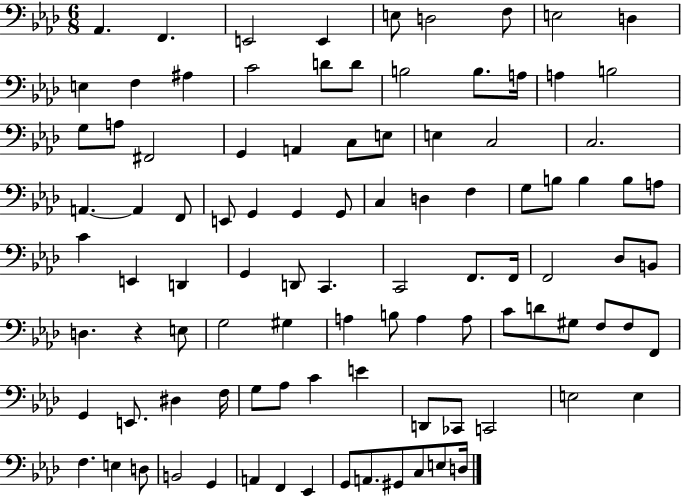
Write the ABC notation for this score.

X:1
T:
M:6/8
L:1/8
K:Ab clef=bass
A,,3 F,,3 | =E,,4 =E,,2 | =E, =D,4 F, | =E,4 =D,2 |
=E,2 F,2 ^A,2 | C4 =D =D | =B,4 =B,3/2 =A,/2 | =A,2 =B,4 |
G, =A, ^F,,4 | G,,2 =A,,2 C, =E, | =E,2 C,4 | C,6 |
=A,,3- =A,,2 F,, | =E,, G,,2 G,,2 G,, | C,2 =D,2 F,2 | G, =B, =B,2 =B, =A, |
C2 =E,,2 =D,,2 | G,,2 =D,, C,,3 | C,,4 F,,3/2 F,,/2 | F,,4 D, =B,, |
=D,3 z2 =E, | G,4 ^G,2 | =A,2 =B, =A,2 =A, | C =D ^G, F, F, F,, |
G,,2 =E,,3/2 ^D,2 F,/2 | G, A, C2 =E2 | =D,, _C,, =C,,4 | =E,4 =E,2 |
F,3 =E,2 =D, | =B,,4 G,,2 | =A,,2 F,,2 E,,2 | G,, =A,,3/2 ^G,, C, =E, =D,/2 |]